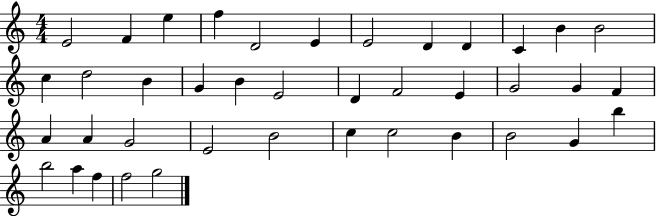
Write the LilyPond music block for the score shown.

{
  \clef treble
  \numericTimeSignature
  \time 4/4
  \key c \major
  e'2 f'4 e''4 | f''4 d'2 e'4 | e'2 d'4 d'4 | c'4 b'4 b'2 | \break c''4 d''2 b'4 | g'4 b'4 e'2 | d'4 f'2 e'4 | g'2 g'4 f'4 | \break a'4 a'4 g'2 | e'2 b'2 | c''4 c''2 b'4 | b'2 g'4 b''4 | \break b''2 a''4 f''4 | f''2 g''2 | \bar "|."
}